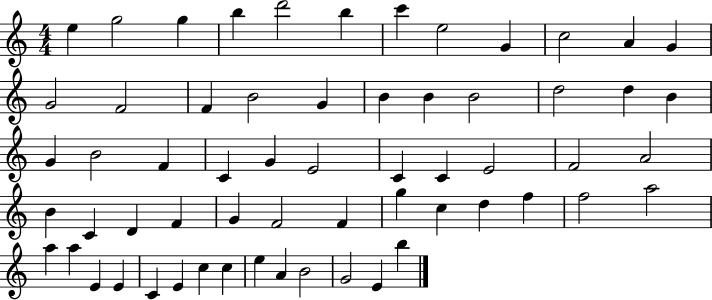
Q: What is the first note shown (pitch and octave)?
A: E5